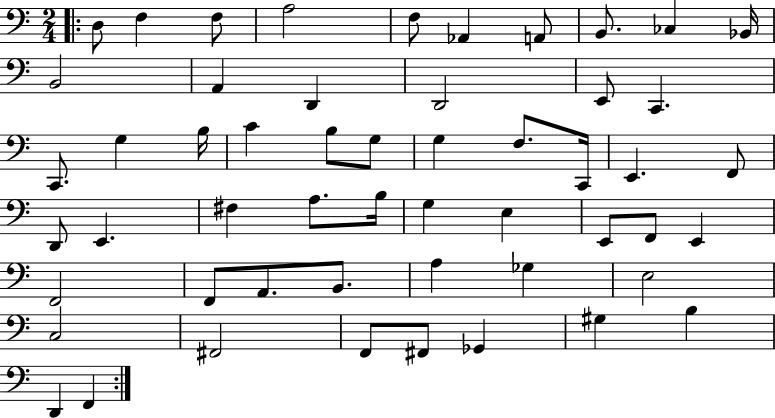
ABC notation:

X:1
T:
M:2/4
L:1/8
K:C clef=bass
|: D, F,2 F, | A,4 | F, _A,,2 =A,, | B,,3/2 _C,2 _B,,/2 |
B,,4 | A,,2 D,,2 | D,,4 | E,, C,,3 |
C,,3/2 G,2 B,/2 | C2 B, G, | G,2 F,3/2 C,,/2 | E,,3 F,, |
D,, E,,3 | ^F,2 A,3/2 B,/2 | G,2 E,2 | E,, F,, E,,2 |
F,,4 | F,, A,,3/2 B,,3/2 | A,2 _G,2 | E,4 |
C,4 | ^F,,4 | F,, ^F,, _G,,2 | ^G,2 B,2 |
D,,2 F,,2 :|